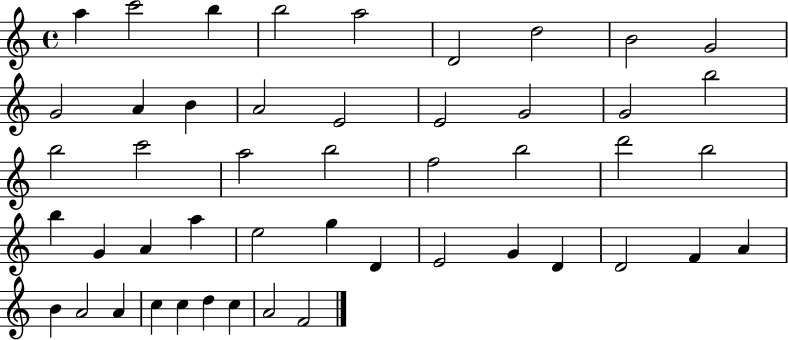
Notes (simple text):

A5/q C6/h B5/q B5/h A5/h D4/h D5/h B4/h G4/h G4/h A4/q B4/q A4/h E4/h E4/h G4/h G4/h B5/h B5/h C6/h A5/h B5/h F5/h B5/h D6/h B5/h B5/q G4/q A4/q A5/q E5/h G5/q D4/q E4/h G4/q D4/q D4/h F4/q A4/q B4/q A4/h A4/q C5/q C5/q D5/q C5/q A4/h F4/h